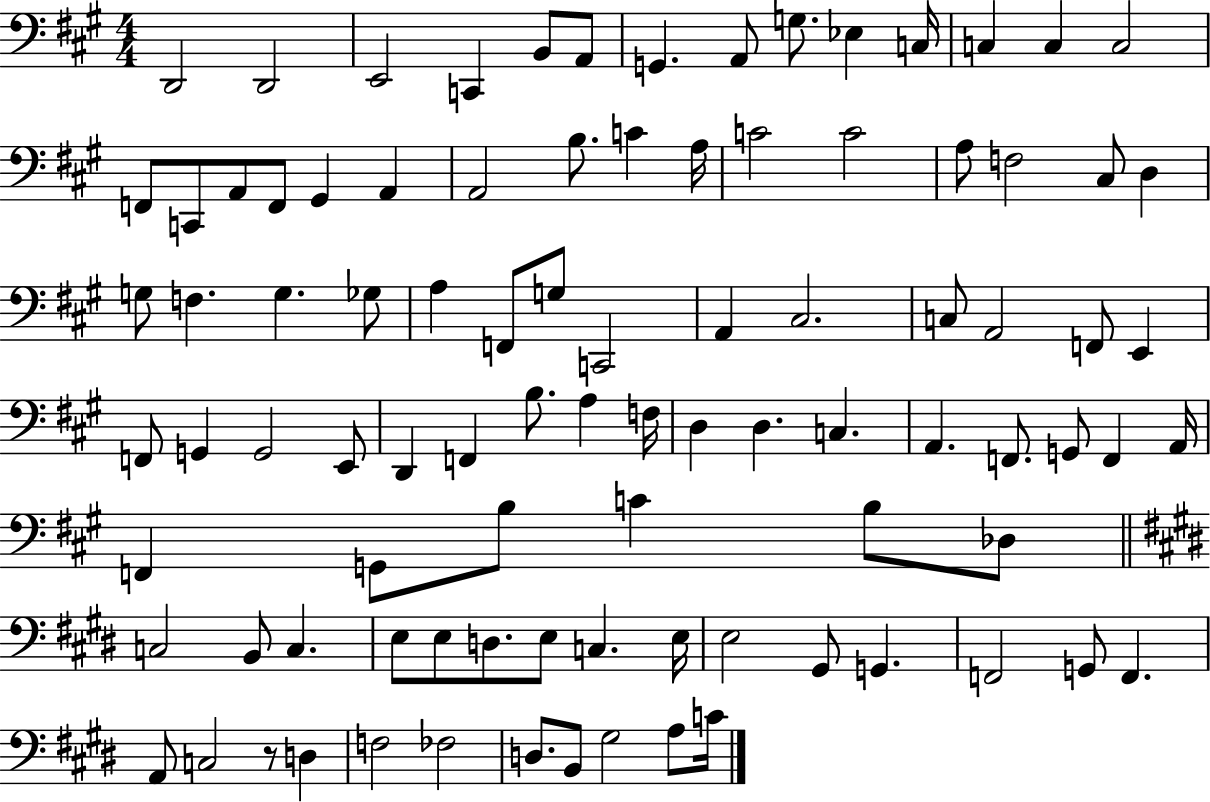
X:1
T:
M:4/4
L:1/8
K:A clef=bass
D,,4 D,,4 | E,,4 =C,,2 B,, A,, | =G,,3 A,, =G,3/2 _E,2 =C,/2 | =C,2 =C,2 =C,4 |
=F,, =C,, A,, =F,, G,,2 A,,2 | A,,4 B,3/2 =C2 A,/2 | =C4 =C4 | A, =F,4 C, D,2 |
=G, =F,3 =G,3 _G, | A,2 =F,, =G, =C,,4 | A,,2 C,6 | =C, A,,4 =F,, E,,2 |
=F,, =G,,2 =G,,4 E,, | D,,2 =F,,2 B,3/2 A,2 =F,/2 | D,2 D,3 =C,3 | A,,3 =F,,3/2 =G,, =F,,2 A,,/2 |
=F,,2 =G,, B, =C2 B, _D, ||
K:E clef=bass
=C,4 B,, =C,3 | E, E, =D,3/2 E, =C,3 E,/2 | E,4 G,, =G,,3 | =F,,4 =G,, =F,,3 |
A,, =C,4 z =D,2 | =F,4 _F,4 | =D,3/2 B,, G,4 A, =C/2 |]